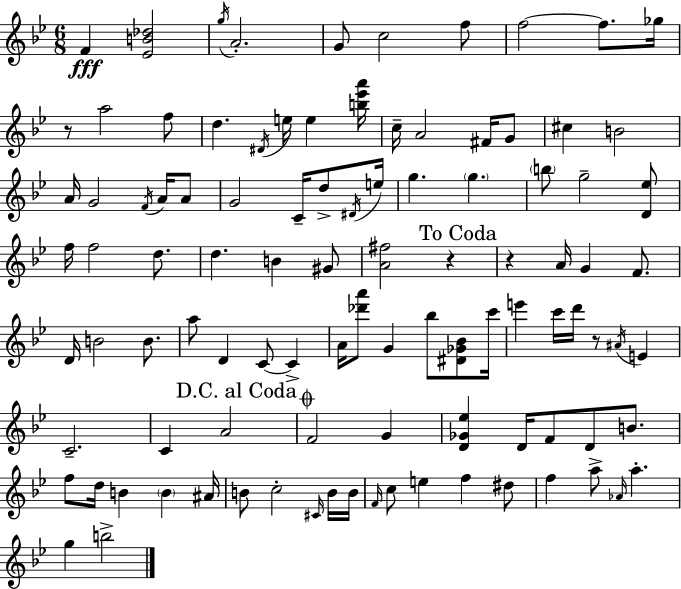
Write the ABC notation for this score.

X:1
T:
M:6/8
L:1/8
K:Bb
!fff!F2 [E=B_d]4 | {/g/2} .A6 | G c4 f | f4- f3/2 _g/2 |
z a4 f | d3 {/^D/2} =e/2 =e2 [=b_e'a']/2 | !tenuto!c/2 A4 ^F/2 G | ^c2 =B4 |
A/2 G4 {/F/2} A/2 A | G4 !tenuto!C/2 !accent!d {/^D/2} =e/2 | g3 g3 | =b !tenuto!g4 [De] |
f/2 f4 d3/2 | d3 =B2 ^G | [A^f]4 z2 "^To Coda"| z2 A/2 G2 F3/2 |
D/2 =B4 =B3/2 | a D2 C- !accent!C2 | A/2 [_d'a'] G2 b [^D_GB] c'/2 | =e'2 c'/2 d'/2 z {/^A/2} =E2 |
!tenuto!C6 | C2 A4 "^D.C. al Coda"| !coda!F4 G2 | [D_Ge]2 D/2 F D =B3/2 |
f d/2 =B2 =B2 ^A/2 | =B .c4 {^C/2} =B/2 =B/2 | {F/2} c =e2 f2 ^d | f2 !accent!a {_A/2} .=a3 |
g2 !accent!=b4 |]